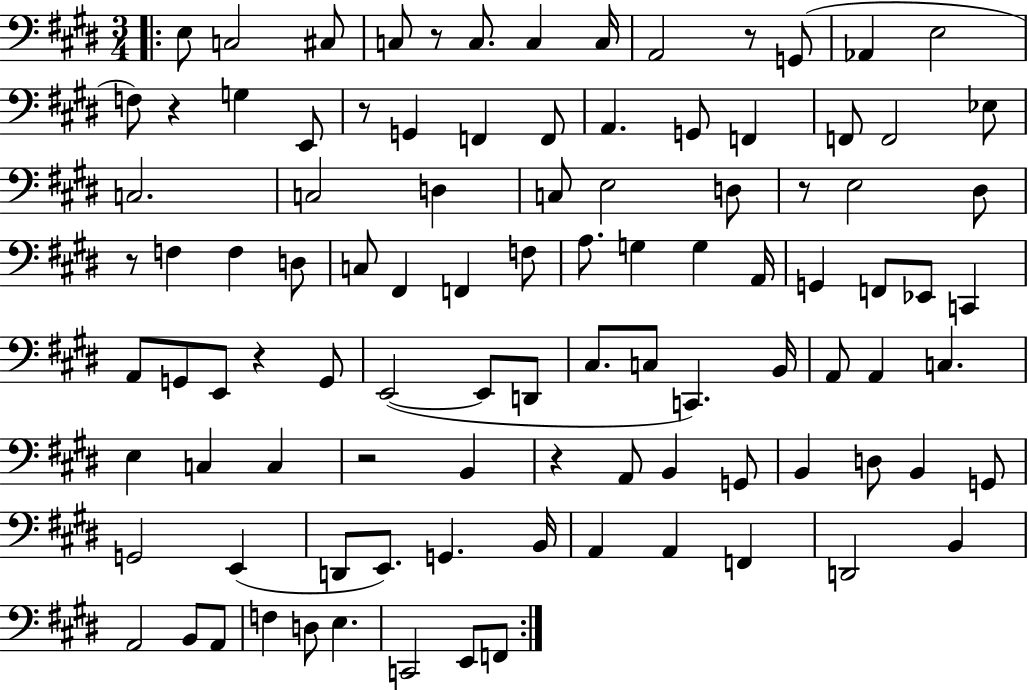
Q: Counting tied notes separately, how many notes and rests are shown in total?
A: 100